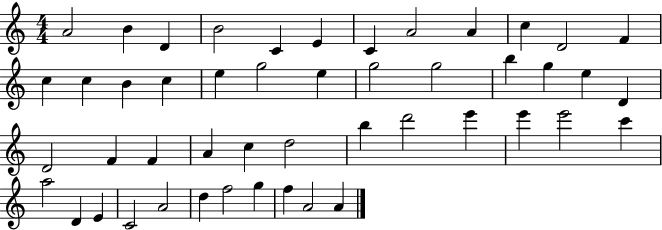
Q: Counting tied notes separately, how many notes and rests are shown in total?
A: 48